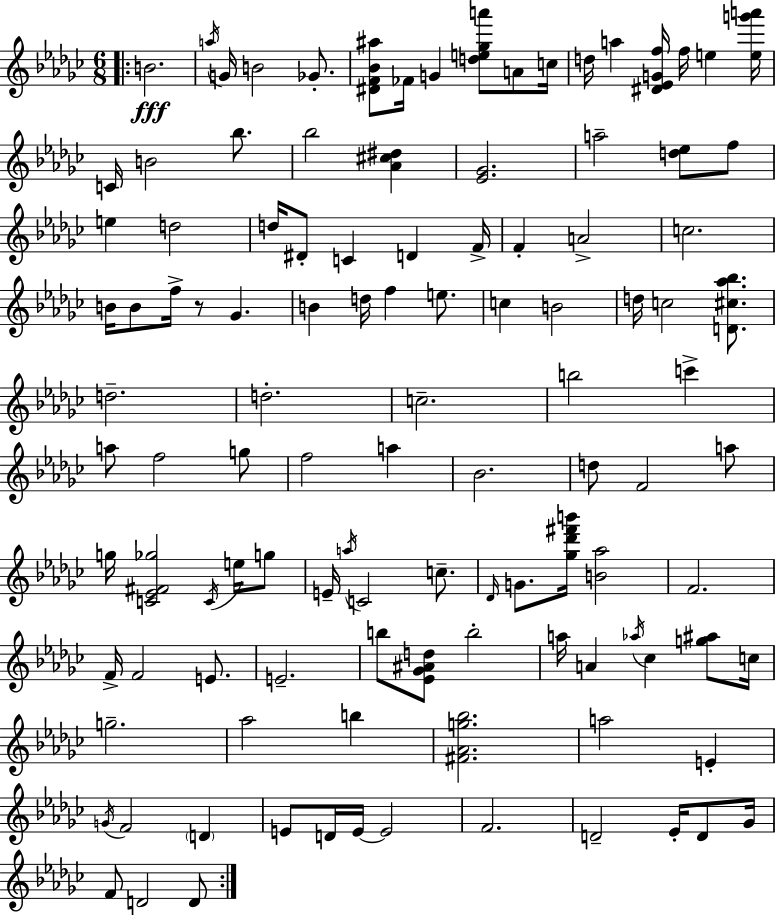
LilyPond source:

{
  \clef treble
  \numericTimeSignature
  \time 6/8
  \key ees \minor
  \repeat volta 2 { \bar ".|:" b'2.\fff | \acciaccatura { a''16 } g'16 b'2 ges'8.-. | <dis' f' bes' ais''>8 fes'16 g'4 <d'' e'' ges'' a'''>8 a'8 c''16 | d''16 a''4 <dis' ees' g' f''>16 f''16 e''4 <e'' g''' a'''>16 | \break c'16 b'2 bes''8. | bes''2 <aes' cis'' dis''>4 | <ees' ges'>2. | a''2-- <d'' ees''>8 f''8 | \break e''4 d''2 | d''16 dis'8-. c'4 d'4 f'16-> | f'4-. a'2-> | c''2. | \break b'16 b'8 f''16-> r8 ges'4. | b'4 d''16 f''4 e''8. | c''4 b'2 | d''16 c''2 <d' cis'' aes'' bes''>8. | \break d''2.-- | d''2.-. | c''2.-- | b''2 c'''4-> | \break a''8 f''2 g''8 | f''2 a''4 | bes'2. | d''8 f'2 a''8 | \break g''16 <c' ees' fis' ges''>2 \acciaccatura { c'16 } e''16 g''8 | e'16-- \acciaccatura { a''16 } c'2 c''8.-- | \grace { des'16 } g'8. <ges'' des''' fis''' b'''>16 <b' aes''>2 | f'2. | \break f'16-> f'2 e'8. | e'2.-- | b''8 <ees' ges' ais' d''>8 b''2-. | a''16 a'4 \acciaccatura { aes''16 } ces''4 <g'' ais''>8 c''16 | \break g''2.-- | aes''2 b''4 | <fis' aes' g'' bes''>2. | a''2 e'4-. | \break \acciaccatura { g'16 } f'2 \parenthesize d'4 | e'8 d'16 e'16~ e'2 | f'2. | d'2-- ees'16-. d'8 ges'16 | \break f'8 d'2 d'8 | }
}